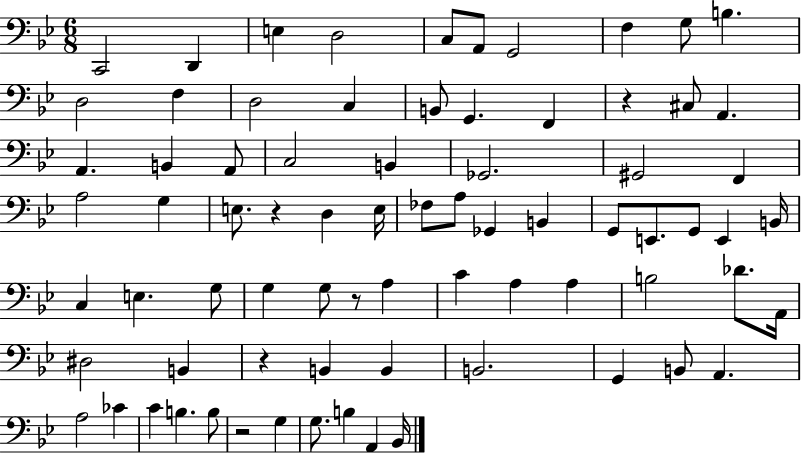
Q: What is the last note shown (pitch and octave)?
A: Bb2